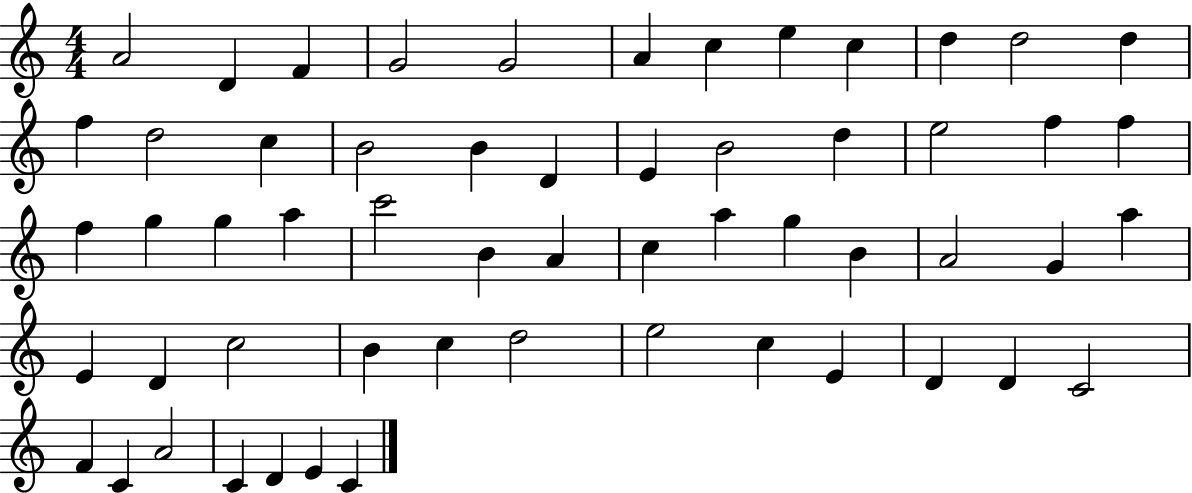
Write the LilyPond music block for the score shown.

{
  \clef treble
  \numericTimeSignature
  \time 4/4
  \key c \major
  a'2 d'4 f'4 | g'2 g'2 | a'4 c''4 e''4 c''4 | d''4 d''2 d''4 | \break f''4 d''2 c''4 | b'2 b'4 d'4 | e'4 b'2 d''4 | e''2 f''4 f''4 | \break f''4 g''4 g''4 a''4 | c'''2 b'4 a'4 | c''4 a''4 g''4 b'4 | a'2 g'4 a''4 | \break e'4 d'4 c''2 | b'4 c''4 d''2 | e''2 c''4 e'4 | d'4 d'4 c'2 | \break f'4 c'4 a'2 | c'4 d'4 e'4 c'4 | \bar "|."
}